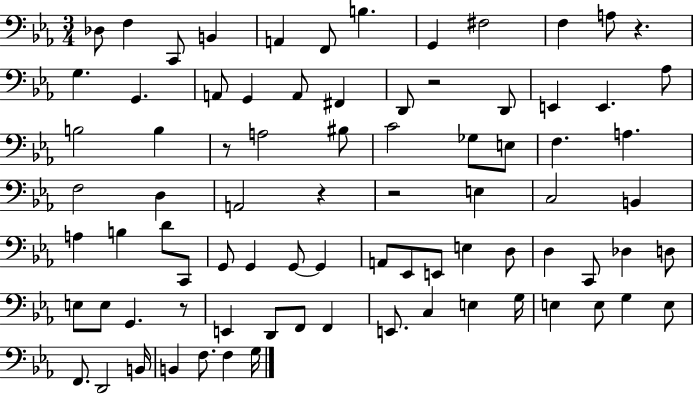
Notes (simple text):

Db3/e F3/q C2/e B2/q A2/q F2/e B3/q. G2/q F#3/h F3/q A3/e R/q. G3/q. G2/q. A2/e G2/q A2/e F#2/q D2/e R/h D2/e E2/q E2/q. Ab3/e B3/h B3/q R/e A3/h B#3/e C4/h Gb3/e E3/e F3/q. A3/q. F3/h D3/q A2/h R/q R/h E3/q C3/h B2/q A3/q B3/q D4/e C2/e G2/e G2/q G2/e G2/q A2/e Eb2/e E2/e E3/q D3/e D3/q C2/e Db3/q D3/e E3/e E3/e G2/q. R/e E2/q D2/e F2/e F2/q E2/e. C3/q E3/q G3/s E3/q E3/e G3/q E3/e F2/e. D2/h B2/s B2/q F3/e. F3/q G3/s